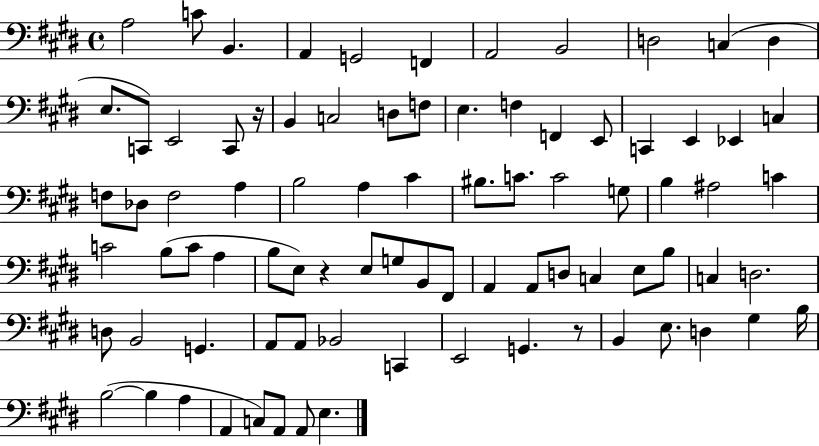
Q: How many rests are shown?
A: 3